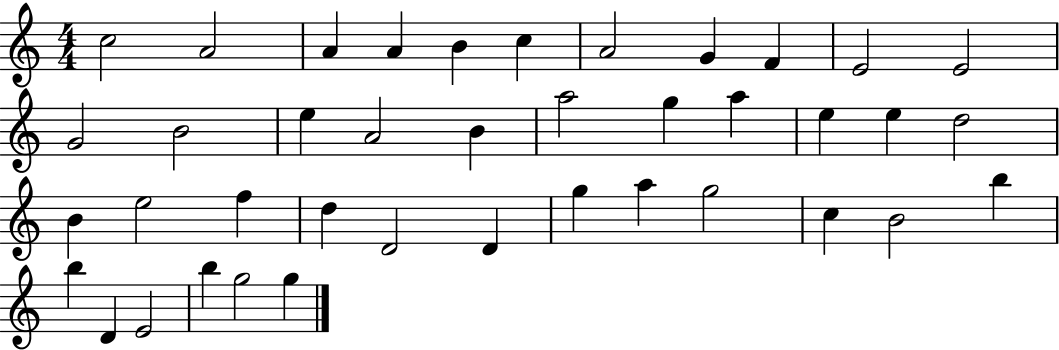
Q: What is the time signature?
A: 4/4